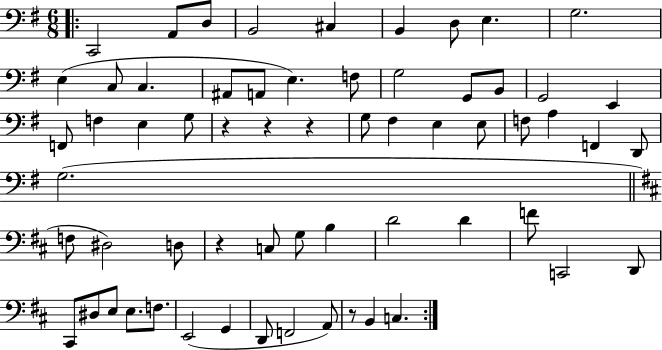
C2/h A2/e D3/e B2/h C#3/q B2/q D3/e E3/q. G3/h. E3/q C3/e C3/q. A#2/e A2/e E3/q. F3/e G3/h G2/e B2/e G2/h E2/q F2/e F3/q E3/q G3/e R/q R/q R/q G3/e F#3/q E3/q E3/e F3/e A3/q F2/q D2/e G3/h. F3/e D#3/h D3/e R/q C3/e G3/e B3/q D4/h D4/q F4/e C2/h D2/e C#2/e D#3/e E3/e E3/e. F3/e. E2/h G2/q D2/e F2/h A2/e R/e B2/q C3/q.